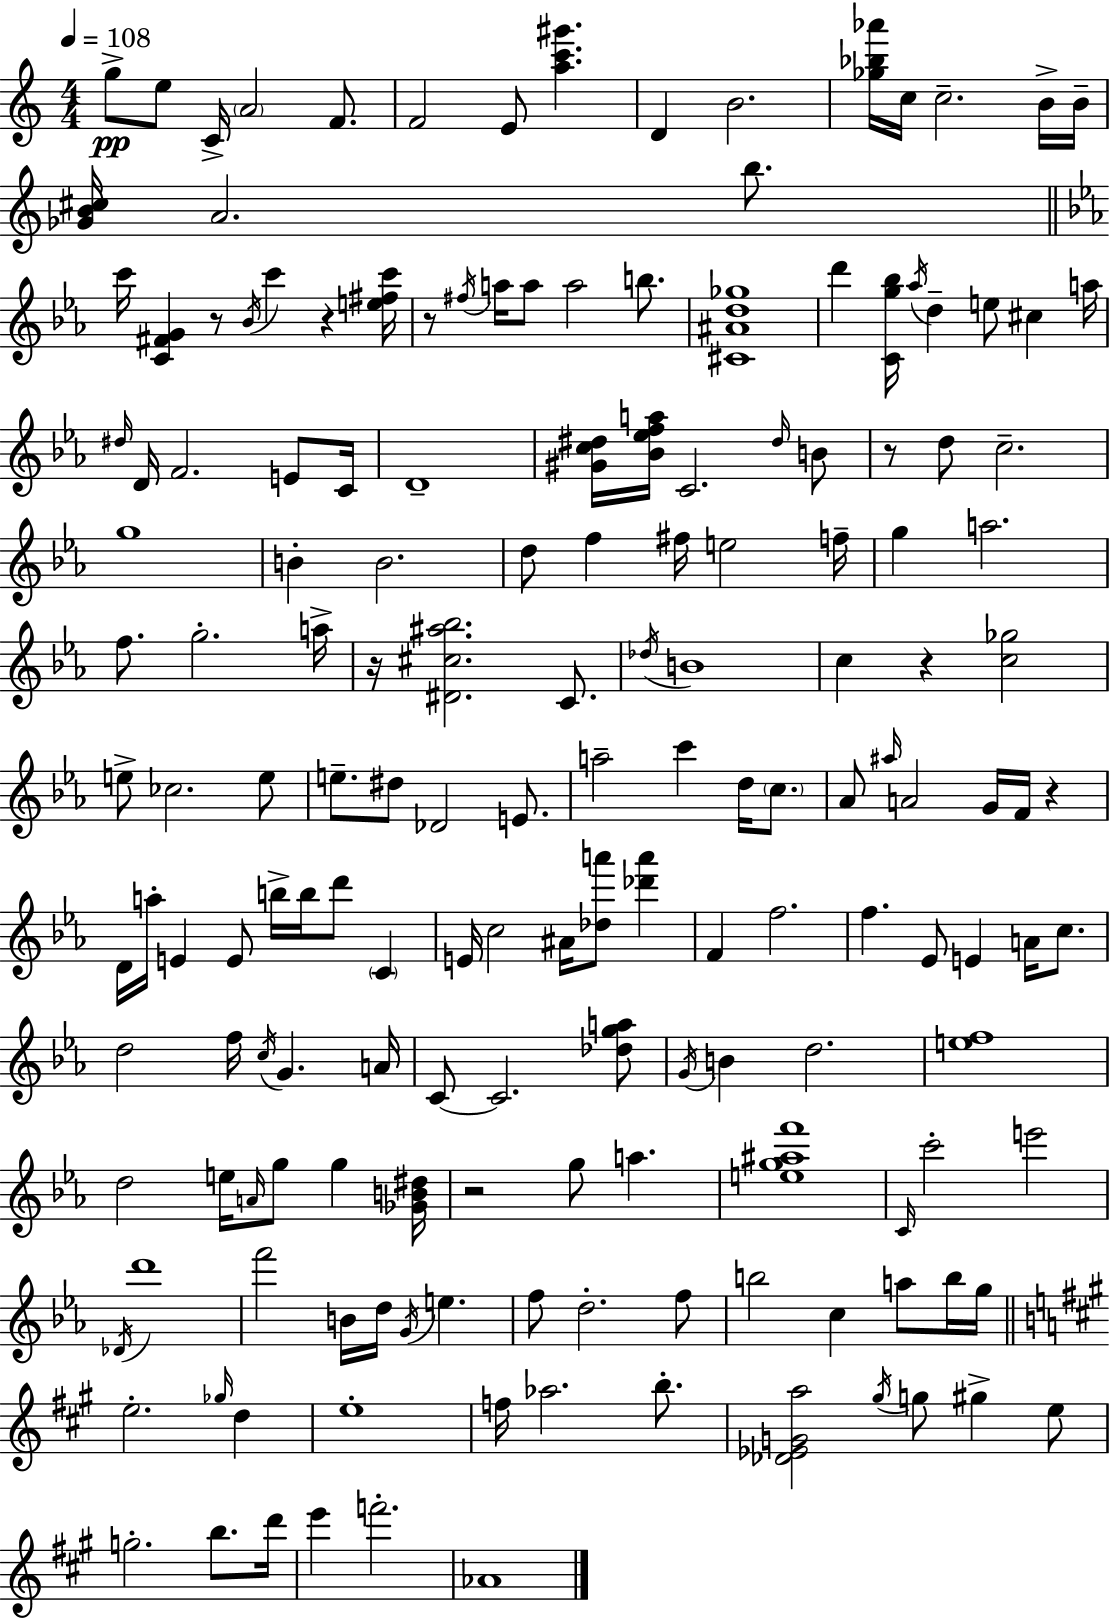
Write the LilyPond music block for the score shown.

{
  \clef treble
  \numericTimeSignature
  \time 4/4
  \key a \minor
  \tempo 4 = 108
  g''8->\pp e''8 c'16-> \parenthesize a'2 f'8. | f'2 e'8 <a'' c''' gis'''>4. | d'4 b'2. | <ges'' bes'' aes'''>16 c''16 c''2.-- b'16-> b'16-- | \break <ges' b' cis''>16 a'2. b''8. | \bar "||" \break \key c \minor c'''16 <c' fis' g'>4 r8 \acciaccatura { bes'16 } c'''4 r4 <e'' fis'' c'''>16 | r8 \acciaccatura { fis''16 } a''16 a''8 a''2 b''8. | <cis' ais' d'' ges''>1 | d'''4 <c' g'' bes''>16 \acciaccatura { aes''16 } d''4-- e''8 cis''4 a''16 | \break \grace { dis''16 } d'16 f'2. e'8 c'16 | d'1-- | <gis' c'' dis''>16 <bes' ees'' f'' a''>16 c'2. \grace { dis''16 } b'8 | r8 d''8 c''2.-- | \break g''1 | b'4-. b'2. | d''8 f''4 fis''16 e''2 f''16-- | g''4 a''2. | \break f''8. g''2.-. a''16-> | r16 <dis' cis'' ais'' bes''>2. c'8. | \acciaccatura { des''16 } b'1 | c''4 r4 <c'' ges''>2 | \break e''8-> ces''2. e''8 | e''8.-- dis''8 des'2 e'8. | a''2-- c'''4 d''16 \parenthesize c''8. | aes'8 \grace { ais''16 } a'2 g'16 f'16 r4 | \break d'16 a''16-. e'4 e'8 b''16-> b''16 d'''8 \parenthesize c'4 | e'16 c''2 ais'16 <des'' a'''>8 <des''' a'''>4 | f'4 f''2. | f''4. ees'8 e'4 a'16 c''8. | \break d''2 f''16 \acciaccatura { c''16 } g'4. a'16 | c'8~ c'2. <des'' g'' a''>8 | \acciaccatura { g'16 } b'4 d''2. | <e'' f''>1 | \break d''2 e''16 \grace { a'16 } g''8 g''4 <ges' b' dis''>16 | r2 g''8 a''4. | <e'' g'' ais'' f'''>1 | \grace { c'16 } c'''2-. e'''2 | \break \acciaccatura { des'16 } d'''1 | f'''2 b'16 d''16 \acciaccatura { g'16 } e''4. | f''8 d''2.-. f''8 | b''2 c''4 a''8 b''16 g''16 | \break \bar "||" \break \key a \major e''2.-. \grace { ges''16 } d''4 | e''1-. | f''16 aes''2. b''8.-. | <des' ees' g' a''>2 \acciaccatura { gis''16 } g''8 gis''4-> e''8 | \break g''2.-. b''8. d'''16 | e'''4 f'''2.-. | aes'1 | \bar "|."
}